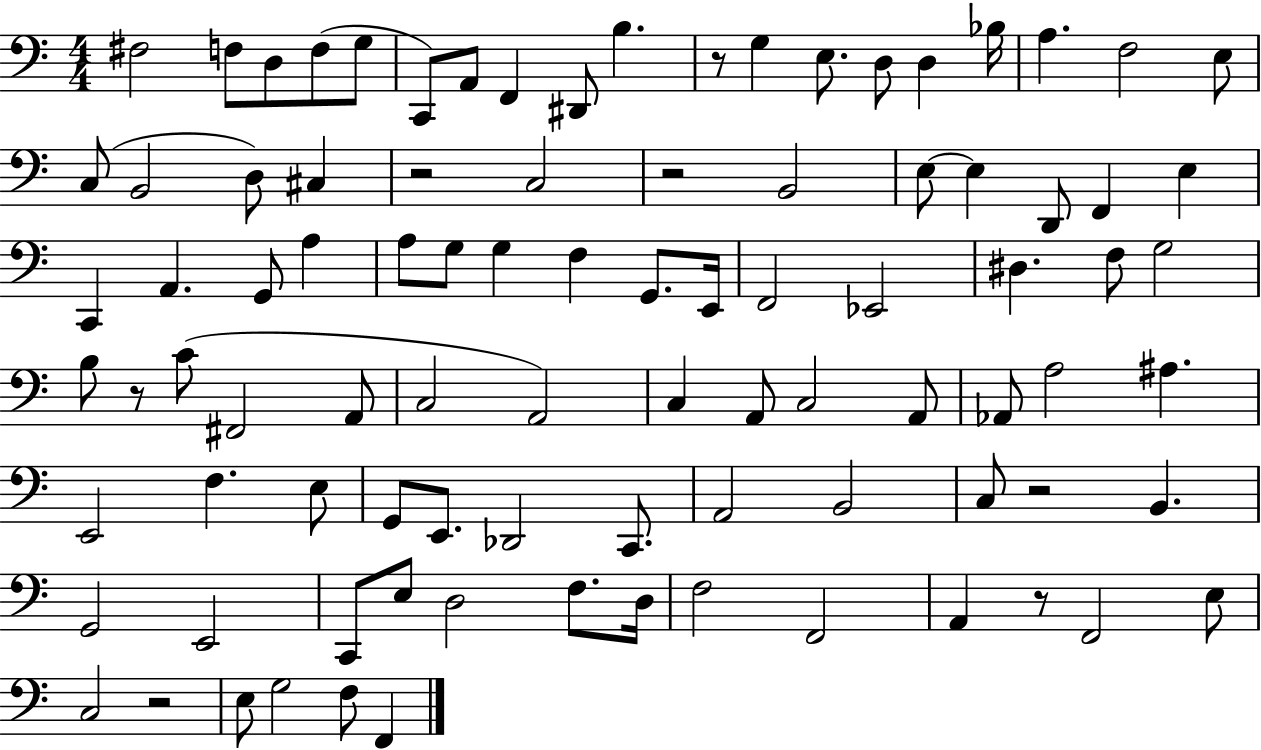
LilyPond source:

{
  \clef bass
  \numericTimeSignature
  \time 4/4
  \key c \major
  fis2 f8 d8 f8( g8 | c,8) a,8 f,4 dis,8 b4. | r8 g4 e8. d8 d4 bes16 | a4. f2 e8 | \break c8( b,2 d8) cis4 | r2 c2 | r2 b,2 | e8~ e4 d,8 f,4 e4 | \break c,4 a,4. g,8 a4 | a8 g8 g4 f4 g,8. e,16 | f,2 ees,2 | dis4. f8 g2 | \break b8 r8 c'8( fis,2 a,8 | c2 a,2) | c4 a,8 c2 a,8 | aes,8 a2 ais4. | \break e,2 f4. e8 | g,8 e,8. des,2 c,8. | a,2 b,2 | c8 r2 b,4. | \break g,2 e,2 | c,8 e8 d2 f8. d16 | f2 f,2 | a,4 r8 f,2 e8 | \break c2 r2 | e8 g2 f8 f,4 | \bar "|."
}